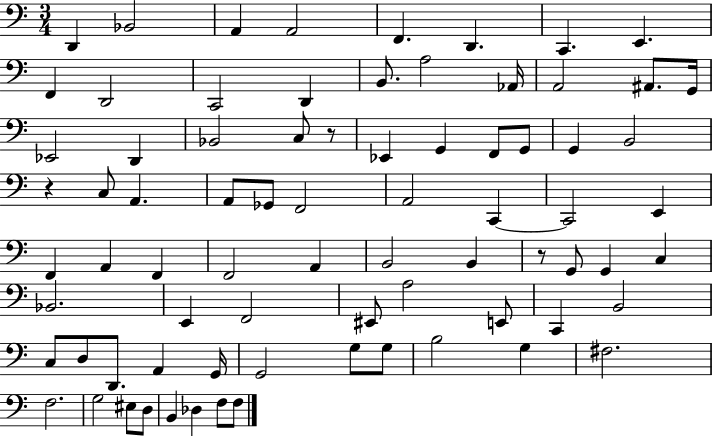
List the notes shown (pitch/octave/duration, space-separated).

D2/q Bb2/h A2/q A2/h F2/q. D2/q. C2/q. E2/q. F2/q D2/h C2/h D2/q B2/e. A3/h Ab2/s A2/h A#2/e. G2/s Eb2/h D2/q Bb2/h C3/e R/e Eb2/q G2/q F2/e G2/e G2/q B2/h R/q C3/e A2/q. A2/e Gb2/e F2/h A2/h C2/q C2/h E2/q F2/q A2/q F2/q F2/h A2/q B2/h B2/q R/e G2/e G2/q C3/q Bb2/h. E2/q F2/h E#2/e A3/h E2/e C2/q B2/h C3/e D3/e D2/e. A2/q G2/s G2/h G3/e G3/e B3/h G3/q F#3/h. F3/h. G3/h E#3/e D3/e B2/q Db3/q F3/e F3/e